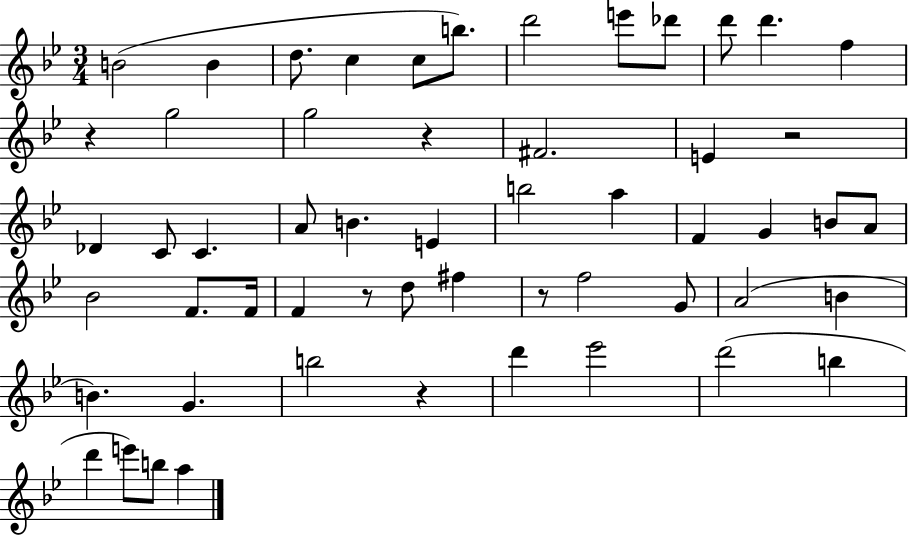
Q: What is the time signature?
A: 3/4